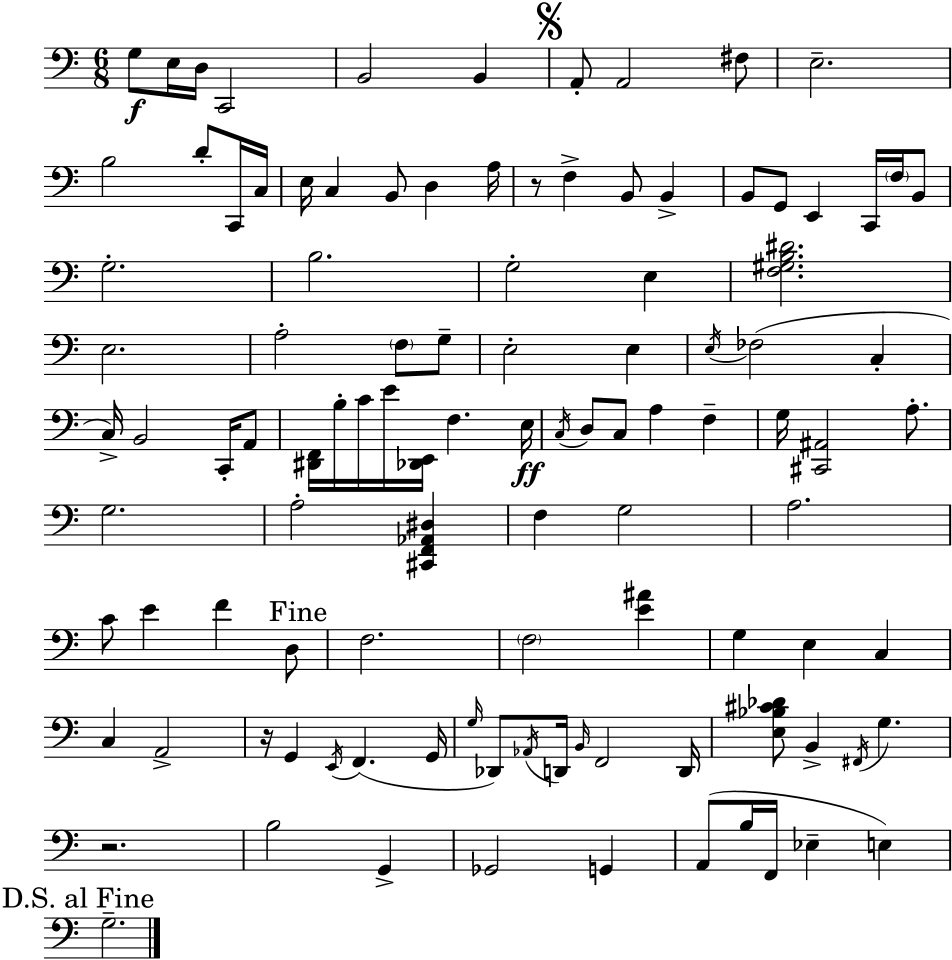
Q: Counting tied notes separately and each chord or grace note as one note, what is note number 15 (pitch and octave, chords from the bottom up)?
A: E3